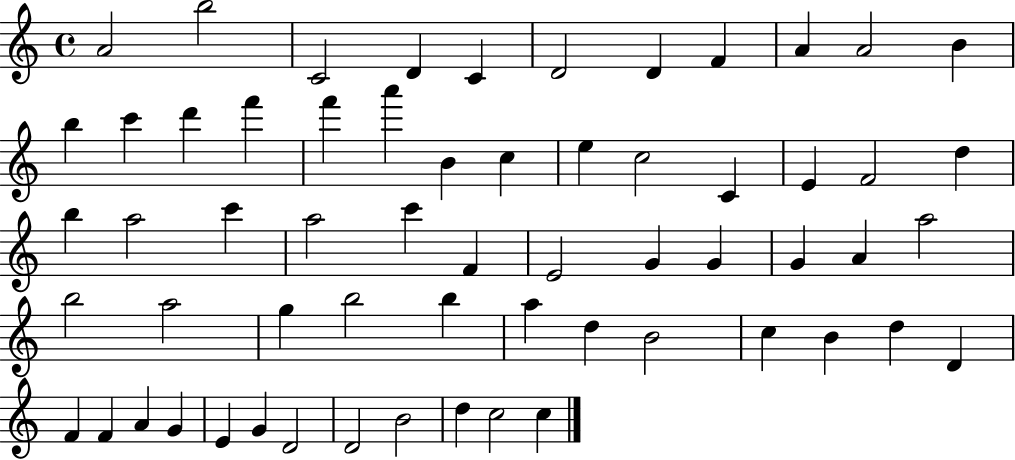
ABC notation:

X:1
T:
M:C
L:1/8
K:C
A4 b4 | C4 D2 C2 | D4 D2 F2 | A2 A4 B2 |
b2 c'2 d'2 f'2 | f'2 a'2 B2 c2 | e2 c4 C2 | E2 F4 d2 |
b2 a4 c'2 | a4 c'2 F2 | E4 G2 G2 | G2 A2 a4 |
b4 a4 | g2 b4 b2 | a2 d2 B4 | c2 B2 d2 D2 |
F2 F2 A2 G2 | E2 G2 D4 | D4 B4 | d2 c4 c2 |]